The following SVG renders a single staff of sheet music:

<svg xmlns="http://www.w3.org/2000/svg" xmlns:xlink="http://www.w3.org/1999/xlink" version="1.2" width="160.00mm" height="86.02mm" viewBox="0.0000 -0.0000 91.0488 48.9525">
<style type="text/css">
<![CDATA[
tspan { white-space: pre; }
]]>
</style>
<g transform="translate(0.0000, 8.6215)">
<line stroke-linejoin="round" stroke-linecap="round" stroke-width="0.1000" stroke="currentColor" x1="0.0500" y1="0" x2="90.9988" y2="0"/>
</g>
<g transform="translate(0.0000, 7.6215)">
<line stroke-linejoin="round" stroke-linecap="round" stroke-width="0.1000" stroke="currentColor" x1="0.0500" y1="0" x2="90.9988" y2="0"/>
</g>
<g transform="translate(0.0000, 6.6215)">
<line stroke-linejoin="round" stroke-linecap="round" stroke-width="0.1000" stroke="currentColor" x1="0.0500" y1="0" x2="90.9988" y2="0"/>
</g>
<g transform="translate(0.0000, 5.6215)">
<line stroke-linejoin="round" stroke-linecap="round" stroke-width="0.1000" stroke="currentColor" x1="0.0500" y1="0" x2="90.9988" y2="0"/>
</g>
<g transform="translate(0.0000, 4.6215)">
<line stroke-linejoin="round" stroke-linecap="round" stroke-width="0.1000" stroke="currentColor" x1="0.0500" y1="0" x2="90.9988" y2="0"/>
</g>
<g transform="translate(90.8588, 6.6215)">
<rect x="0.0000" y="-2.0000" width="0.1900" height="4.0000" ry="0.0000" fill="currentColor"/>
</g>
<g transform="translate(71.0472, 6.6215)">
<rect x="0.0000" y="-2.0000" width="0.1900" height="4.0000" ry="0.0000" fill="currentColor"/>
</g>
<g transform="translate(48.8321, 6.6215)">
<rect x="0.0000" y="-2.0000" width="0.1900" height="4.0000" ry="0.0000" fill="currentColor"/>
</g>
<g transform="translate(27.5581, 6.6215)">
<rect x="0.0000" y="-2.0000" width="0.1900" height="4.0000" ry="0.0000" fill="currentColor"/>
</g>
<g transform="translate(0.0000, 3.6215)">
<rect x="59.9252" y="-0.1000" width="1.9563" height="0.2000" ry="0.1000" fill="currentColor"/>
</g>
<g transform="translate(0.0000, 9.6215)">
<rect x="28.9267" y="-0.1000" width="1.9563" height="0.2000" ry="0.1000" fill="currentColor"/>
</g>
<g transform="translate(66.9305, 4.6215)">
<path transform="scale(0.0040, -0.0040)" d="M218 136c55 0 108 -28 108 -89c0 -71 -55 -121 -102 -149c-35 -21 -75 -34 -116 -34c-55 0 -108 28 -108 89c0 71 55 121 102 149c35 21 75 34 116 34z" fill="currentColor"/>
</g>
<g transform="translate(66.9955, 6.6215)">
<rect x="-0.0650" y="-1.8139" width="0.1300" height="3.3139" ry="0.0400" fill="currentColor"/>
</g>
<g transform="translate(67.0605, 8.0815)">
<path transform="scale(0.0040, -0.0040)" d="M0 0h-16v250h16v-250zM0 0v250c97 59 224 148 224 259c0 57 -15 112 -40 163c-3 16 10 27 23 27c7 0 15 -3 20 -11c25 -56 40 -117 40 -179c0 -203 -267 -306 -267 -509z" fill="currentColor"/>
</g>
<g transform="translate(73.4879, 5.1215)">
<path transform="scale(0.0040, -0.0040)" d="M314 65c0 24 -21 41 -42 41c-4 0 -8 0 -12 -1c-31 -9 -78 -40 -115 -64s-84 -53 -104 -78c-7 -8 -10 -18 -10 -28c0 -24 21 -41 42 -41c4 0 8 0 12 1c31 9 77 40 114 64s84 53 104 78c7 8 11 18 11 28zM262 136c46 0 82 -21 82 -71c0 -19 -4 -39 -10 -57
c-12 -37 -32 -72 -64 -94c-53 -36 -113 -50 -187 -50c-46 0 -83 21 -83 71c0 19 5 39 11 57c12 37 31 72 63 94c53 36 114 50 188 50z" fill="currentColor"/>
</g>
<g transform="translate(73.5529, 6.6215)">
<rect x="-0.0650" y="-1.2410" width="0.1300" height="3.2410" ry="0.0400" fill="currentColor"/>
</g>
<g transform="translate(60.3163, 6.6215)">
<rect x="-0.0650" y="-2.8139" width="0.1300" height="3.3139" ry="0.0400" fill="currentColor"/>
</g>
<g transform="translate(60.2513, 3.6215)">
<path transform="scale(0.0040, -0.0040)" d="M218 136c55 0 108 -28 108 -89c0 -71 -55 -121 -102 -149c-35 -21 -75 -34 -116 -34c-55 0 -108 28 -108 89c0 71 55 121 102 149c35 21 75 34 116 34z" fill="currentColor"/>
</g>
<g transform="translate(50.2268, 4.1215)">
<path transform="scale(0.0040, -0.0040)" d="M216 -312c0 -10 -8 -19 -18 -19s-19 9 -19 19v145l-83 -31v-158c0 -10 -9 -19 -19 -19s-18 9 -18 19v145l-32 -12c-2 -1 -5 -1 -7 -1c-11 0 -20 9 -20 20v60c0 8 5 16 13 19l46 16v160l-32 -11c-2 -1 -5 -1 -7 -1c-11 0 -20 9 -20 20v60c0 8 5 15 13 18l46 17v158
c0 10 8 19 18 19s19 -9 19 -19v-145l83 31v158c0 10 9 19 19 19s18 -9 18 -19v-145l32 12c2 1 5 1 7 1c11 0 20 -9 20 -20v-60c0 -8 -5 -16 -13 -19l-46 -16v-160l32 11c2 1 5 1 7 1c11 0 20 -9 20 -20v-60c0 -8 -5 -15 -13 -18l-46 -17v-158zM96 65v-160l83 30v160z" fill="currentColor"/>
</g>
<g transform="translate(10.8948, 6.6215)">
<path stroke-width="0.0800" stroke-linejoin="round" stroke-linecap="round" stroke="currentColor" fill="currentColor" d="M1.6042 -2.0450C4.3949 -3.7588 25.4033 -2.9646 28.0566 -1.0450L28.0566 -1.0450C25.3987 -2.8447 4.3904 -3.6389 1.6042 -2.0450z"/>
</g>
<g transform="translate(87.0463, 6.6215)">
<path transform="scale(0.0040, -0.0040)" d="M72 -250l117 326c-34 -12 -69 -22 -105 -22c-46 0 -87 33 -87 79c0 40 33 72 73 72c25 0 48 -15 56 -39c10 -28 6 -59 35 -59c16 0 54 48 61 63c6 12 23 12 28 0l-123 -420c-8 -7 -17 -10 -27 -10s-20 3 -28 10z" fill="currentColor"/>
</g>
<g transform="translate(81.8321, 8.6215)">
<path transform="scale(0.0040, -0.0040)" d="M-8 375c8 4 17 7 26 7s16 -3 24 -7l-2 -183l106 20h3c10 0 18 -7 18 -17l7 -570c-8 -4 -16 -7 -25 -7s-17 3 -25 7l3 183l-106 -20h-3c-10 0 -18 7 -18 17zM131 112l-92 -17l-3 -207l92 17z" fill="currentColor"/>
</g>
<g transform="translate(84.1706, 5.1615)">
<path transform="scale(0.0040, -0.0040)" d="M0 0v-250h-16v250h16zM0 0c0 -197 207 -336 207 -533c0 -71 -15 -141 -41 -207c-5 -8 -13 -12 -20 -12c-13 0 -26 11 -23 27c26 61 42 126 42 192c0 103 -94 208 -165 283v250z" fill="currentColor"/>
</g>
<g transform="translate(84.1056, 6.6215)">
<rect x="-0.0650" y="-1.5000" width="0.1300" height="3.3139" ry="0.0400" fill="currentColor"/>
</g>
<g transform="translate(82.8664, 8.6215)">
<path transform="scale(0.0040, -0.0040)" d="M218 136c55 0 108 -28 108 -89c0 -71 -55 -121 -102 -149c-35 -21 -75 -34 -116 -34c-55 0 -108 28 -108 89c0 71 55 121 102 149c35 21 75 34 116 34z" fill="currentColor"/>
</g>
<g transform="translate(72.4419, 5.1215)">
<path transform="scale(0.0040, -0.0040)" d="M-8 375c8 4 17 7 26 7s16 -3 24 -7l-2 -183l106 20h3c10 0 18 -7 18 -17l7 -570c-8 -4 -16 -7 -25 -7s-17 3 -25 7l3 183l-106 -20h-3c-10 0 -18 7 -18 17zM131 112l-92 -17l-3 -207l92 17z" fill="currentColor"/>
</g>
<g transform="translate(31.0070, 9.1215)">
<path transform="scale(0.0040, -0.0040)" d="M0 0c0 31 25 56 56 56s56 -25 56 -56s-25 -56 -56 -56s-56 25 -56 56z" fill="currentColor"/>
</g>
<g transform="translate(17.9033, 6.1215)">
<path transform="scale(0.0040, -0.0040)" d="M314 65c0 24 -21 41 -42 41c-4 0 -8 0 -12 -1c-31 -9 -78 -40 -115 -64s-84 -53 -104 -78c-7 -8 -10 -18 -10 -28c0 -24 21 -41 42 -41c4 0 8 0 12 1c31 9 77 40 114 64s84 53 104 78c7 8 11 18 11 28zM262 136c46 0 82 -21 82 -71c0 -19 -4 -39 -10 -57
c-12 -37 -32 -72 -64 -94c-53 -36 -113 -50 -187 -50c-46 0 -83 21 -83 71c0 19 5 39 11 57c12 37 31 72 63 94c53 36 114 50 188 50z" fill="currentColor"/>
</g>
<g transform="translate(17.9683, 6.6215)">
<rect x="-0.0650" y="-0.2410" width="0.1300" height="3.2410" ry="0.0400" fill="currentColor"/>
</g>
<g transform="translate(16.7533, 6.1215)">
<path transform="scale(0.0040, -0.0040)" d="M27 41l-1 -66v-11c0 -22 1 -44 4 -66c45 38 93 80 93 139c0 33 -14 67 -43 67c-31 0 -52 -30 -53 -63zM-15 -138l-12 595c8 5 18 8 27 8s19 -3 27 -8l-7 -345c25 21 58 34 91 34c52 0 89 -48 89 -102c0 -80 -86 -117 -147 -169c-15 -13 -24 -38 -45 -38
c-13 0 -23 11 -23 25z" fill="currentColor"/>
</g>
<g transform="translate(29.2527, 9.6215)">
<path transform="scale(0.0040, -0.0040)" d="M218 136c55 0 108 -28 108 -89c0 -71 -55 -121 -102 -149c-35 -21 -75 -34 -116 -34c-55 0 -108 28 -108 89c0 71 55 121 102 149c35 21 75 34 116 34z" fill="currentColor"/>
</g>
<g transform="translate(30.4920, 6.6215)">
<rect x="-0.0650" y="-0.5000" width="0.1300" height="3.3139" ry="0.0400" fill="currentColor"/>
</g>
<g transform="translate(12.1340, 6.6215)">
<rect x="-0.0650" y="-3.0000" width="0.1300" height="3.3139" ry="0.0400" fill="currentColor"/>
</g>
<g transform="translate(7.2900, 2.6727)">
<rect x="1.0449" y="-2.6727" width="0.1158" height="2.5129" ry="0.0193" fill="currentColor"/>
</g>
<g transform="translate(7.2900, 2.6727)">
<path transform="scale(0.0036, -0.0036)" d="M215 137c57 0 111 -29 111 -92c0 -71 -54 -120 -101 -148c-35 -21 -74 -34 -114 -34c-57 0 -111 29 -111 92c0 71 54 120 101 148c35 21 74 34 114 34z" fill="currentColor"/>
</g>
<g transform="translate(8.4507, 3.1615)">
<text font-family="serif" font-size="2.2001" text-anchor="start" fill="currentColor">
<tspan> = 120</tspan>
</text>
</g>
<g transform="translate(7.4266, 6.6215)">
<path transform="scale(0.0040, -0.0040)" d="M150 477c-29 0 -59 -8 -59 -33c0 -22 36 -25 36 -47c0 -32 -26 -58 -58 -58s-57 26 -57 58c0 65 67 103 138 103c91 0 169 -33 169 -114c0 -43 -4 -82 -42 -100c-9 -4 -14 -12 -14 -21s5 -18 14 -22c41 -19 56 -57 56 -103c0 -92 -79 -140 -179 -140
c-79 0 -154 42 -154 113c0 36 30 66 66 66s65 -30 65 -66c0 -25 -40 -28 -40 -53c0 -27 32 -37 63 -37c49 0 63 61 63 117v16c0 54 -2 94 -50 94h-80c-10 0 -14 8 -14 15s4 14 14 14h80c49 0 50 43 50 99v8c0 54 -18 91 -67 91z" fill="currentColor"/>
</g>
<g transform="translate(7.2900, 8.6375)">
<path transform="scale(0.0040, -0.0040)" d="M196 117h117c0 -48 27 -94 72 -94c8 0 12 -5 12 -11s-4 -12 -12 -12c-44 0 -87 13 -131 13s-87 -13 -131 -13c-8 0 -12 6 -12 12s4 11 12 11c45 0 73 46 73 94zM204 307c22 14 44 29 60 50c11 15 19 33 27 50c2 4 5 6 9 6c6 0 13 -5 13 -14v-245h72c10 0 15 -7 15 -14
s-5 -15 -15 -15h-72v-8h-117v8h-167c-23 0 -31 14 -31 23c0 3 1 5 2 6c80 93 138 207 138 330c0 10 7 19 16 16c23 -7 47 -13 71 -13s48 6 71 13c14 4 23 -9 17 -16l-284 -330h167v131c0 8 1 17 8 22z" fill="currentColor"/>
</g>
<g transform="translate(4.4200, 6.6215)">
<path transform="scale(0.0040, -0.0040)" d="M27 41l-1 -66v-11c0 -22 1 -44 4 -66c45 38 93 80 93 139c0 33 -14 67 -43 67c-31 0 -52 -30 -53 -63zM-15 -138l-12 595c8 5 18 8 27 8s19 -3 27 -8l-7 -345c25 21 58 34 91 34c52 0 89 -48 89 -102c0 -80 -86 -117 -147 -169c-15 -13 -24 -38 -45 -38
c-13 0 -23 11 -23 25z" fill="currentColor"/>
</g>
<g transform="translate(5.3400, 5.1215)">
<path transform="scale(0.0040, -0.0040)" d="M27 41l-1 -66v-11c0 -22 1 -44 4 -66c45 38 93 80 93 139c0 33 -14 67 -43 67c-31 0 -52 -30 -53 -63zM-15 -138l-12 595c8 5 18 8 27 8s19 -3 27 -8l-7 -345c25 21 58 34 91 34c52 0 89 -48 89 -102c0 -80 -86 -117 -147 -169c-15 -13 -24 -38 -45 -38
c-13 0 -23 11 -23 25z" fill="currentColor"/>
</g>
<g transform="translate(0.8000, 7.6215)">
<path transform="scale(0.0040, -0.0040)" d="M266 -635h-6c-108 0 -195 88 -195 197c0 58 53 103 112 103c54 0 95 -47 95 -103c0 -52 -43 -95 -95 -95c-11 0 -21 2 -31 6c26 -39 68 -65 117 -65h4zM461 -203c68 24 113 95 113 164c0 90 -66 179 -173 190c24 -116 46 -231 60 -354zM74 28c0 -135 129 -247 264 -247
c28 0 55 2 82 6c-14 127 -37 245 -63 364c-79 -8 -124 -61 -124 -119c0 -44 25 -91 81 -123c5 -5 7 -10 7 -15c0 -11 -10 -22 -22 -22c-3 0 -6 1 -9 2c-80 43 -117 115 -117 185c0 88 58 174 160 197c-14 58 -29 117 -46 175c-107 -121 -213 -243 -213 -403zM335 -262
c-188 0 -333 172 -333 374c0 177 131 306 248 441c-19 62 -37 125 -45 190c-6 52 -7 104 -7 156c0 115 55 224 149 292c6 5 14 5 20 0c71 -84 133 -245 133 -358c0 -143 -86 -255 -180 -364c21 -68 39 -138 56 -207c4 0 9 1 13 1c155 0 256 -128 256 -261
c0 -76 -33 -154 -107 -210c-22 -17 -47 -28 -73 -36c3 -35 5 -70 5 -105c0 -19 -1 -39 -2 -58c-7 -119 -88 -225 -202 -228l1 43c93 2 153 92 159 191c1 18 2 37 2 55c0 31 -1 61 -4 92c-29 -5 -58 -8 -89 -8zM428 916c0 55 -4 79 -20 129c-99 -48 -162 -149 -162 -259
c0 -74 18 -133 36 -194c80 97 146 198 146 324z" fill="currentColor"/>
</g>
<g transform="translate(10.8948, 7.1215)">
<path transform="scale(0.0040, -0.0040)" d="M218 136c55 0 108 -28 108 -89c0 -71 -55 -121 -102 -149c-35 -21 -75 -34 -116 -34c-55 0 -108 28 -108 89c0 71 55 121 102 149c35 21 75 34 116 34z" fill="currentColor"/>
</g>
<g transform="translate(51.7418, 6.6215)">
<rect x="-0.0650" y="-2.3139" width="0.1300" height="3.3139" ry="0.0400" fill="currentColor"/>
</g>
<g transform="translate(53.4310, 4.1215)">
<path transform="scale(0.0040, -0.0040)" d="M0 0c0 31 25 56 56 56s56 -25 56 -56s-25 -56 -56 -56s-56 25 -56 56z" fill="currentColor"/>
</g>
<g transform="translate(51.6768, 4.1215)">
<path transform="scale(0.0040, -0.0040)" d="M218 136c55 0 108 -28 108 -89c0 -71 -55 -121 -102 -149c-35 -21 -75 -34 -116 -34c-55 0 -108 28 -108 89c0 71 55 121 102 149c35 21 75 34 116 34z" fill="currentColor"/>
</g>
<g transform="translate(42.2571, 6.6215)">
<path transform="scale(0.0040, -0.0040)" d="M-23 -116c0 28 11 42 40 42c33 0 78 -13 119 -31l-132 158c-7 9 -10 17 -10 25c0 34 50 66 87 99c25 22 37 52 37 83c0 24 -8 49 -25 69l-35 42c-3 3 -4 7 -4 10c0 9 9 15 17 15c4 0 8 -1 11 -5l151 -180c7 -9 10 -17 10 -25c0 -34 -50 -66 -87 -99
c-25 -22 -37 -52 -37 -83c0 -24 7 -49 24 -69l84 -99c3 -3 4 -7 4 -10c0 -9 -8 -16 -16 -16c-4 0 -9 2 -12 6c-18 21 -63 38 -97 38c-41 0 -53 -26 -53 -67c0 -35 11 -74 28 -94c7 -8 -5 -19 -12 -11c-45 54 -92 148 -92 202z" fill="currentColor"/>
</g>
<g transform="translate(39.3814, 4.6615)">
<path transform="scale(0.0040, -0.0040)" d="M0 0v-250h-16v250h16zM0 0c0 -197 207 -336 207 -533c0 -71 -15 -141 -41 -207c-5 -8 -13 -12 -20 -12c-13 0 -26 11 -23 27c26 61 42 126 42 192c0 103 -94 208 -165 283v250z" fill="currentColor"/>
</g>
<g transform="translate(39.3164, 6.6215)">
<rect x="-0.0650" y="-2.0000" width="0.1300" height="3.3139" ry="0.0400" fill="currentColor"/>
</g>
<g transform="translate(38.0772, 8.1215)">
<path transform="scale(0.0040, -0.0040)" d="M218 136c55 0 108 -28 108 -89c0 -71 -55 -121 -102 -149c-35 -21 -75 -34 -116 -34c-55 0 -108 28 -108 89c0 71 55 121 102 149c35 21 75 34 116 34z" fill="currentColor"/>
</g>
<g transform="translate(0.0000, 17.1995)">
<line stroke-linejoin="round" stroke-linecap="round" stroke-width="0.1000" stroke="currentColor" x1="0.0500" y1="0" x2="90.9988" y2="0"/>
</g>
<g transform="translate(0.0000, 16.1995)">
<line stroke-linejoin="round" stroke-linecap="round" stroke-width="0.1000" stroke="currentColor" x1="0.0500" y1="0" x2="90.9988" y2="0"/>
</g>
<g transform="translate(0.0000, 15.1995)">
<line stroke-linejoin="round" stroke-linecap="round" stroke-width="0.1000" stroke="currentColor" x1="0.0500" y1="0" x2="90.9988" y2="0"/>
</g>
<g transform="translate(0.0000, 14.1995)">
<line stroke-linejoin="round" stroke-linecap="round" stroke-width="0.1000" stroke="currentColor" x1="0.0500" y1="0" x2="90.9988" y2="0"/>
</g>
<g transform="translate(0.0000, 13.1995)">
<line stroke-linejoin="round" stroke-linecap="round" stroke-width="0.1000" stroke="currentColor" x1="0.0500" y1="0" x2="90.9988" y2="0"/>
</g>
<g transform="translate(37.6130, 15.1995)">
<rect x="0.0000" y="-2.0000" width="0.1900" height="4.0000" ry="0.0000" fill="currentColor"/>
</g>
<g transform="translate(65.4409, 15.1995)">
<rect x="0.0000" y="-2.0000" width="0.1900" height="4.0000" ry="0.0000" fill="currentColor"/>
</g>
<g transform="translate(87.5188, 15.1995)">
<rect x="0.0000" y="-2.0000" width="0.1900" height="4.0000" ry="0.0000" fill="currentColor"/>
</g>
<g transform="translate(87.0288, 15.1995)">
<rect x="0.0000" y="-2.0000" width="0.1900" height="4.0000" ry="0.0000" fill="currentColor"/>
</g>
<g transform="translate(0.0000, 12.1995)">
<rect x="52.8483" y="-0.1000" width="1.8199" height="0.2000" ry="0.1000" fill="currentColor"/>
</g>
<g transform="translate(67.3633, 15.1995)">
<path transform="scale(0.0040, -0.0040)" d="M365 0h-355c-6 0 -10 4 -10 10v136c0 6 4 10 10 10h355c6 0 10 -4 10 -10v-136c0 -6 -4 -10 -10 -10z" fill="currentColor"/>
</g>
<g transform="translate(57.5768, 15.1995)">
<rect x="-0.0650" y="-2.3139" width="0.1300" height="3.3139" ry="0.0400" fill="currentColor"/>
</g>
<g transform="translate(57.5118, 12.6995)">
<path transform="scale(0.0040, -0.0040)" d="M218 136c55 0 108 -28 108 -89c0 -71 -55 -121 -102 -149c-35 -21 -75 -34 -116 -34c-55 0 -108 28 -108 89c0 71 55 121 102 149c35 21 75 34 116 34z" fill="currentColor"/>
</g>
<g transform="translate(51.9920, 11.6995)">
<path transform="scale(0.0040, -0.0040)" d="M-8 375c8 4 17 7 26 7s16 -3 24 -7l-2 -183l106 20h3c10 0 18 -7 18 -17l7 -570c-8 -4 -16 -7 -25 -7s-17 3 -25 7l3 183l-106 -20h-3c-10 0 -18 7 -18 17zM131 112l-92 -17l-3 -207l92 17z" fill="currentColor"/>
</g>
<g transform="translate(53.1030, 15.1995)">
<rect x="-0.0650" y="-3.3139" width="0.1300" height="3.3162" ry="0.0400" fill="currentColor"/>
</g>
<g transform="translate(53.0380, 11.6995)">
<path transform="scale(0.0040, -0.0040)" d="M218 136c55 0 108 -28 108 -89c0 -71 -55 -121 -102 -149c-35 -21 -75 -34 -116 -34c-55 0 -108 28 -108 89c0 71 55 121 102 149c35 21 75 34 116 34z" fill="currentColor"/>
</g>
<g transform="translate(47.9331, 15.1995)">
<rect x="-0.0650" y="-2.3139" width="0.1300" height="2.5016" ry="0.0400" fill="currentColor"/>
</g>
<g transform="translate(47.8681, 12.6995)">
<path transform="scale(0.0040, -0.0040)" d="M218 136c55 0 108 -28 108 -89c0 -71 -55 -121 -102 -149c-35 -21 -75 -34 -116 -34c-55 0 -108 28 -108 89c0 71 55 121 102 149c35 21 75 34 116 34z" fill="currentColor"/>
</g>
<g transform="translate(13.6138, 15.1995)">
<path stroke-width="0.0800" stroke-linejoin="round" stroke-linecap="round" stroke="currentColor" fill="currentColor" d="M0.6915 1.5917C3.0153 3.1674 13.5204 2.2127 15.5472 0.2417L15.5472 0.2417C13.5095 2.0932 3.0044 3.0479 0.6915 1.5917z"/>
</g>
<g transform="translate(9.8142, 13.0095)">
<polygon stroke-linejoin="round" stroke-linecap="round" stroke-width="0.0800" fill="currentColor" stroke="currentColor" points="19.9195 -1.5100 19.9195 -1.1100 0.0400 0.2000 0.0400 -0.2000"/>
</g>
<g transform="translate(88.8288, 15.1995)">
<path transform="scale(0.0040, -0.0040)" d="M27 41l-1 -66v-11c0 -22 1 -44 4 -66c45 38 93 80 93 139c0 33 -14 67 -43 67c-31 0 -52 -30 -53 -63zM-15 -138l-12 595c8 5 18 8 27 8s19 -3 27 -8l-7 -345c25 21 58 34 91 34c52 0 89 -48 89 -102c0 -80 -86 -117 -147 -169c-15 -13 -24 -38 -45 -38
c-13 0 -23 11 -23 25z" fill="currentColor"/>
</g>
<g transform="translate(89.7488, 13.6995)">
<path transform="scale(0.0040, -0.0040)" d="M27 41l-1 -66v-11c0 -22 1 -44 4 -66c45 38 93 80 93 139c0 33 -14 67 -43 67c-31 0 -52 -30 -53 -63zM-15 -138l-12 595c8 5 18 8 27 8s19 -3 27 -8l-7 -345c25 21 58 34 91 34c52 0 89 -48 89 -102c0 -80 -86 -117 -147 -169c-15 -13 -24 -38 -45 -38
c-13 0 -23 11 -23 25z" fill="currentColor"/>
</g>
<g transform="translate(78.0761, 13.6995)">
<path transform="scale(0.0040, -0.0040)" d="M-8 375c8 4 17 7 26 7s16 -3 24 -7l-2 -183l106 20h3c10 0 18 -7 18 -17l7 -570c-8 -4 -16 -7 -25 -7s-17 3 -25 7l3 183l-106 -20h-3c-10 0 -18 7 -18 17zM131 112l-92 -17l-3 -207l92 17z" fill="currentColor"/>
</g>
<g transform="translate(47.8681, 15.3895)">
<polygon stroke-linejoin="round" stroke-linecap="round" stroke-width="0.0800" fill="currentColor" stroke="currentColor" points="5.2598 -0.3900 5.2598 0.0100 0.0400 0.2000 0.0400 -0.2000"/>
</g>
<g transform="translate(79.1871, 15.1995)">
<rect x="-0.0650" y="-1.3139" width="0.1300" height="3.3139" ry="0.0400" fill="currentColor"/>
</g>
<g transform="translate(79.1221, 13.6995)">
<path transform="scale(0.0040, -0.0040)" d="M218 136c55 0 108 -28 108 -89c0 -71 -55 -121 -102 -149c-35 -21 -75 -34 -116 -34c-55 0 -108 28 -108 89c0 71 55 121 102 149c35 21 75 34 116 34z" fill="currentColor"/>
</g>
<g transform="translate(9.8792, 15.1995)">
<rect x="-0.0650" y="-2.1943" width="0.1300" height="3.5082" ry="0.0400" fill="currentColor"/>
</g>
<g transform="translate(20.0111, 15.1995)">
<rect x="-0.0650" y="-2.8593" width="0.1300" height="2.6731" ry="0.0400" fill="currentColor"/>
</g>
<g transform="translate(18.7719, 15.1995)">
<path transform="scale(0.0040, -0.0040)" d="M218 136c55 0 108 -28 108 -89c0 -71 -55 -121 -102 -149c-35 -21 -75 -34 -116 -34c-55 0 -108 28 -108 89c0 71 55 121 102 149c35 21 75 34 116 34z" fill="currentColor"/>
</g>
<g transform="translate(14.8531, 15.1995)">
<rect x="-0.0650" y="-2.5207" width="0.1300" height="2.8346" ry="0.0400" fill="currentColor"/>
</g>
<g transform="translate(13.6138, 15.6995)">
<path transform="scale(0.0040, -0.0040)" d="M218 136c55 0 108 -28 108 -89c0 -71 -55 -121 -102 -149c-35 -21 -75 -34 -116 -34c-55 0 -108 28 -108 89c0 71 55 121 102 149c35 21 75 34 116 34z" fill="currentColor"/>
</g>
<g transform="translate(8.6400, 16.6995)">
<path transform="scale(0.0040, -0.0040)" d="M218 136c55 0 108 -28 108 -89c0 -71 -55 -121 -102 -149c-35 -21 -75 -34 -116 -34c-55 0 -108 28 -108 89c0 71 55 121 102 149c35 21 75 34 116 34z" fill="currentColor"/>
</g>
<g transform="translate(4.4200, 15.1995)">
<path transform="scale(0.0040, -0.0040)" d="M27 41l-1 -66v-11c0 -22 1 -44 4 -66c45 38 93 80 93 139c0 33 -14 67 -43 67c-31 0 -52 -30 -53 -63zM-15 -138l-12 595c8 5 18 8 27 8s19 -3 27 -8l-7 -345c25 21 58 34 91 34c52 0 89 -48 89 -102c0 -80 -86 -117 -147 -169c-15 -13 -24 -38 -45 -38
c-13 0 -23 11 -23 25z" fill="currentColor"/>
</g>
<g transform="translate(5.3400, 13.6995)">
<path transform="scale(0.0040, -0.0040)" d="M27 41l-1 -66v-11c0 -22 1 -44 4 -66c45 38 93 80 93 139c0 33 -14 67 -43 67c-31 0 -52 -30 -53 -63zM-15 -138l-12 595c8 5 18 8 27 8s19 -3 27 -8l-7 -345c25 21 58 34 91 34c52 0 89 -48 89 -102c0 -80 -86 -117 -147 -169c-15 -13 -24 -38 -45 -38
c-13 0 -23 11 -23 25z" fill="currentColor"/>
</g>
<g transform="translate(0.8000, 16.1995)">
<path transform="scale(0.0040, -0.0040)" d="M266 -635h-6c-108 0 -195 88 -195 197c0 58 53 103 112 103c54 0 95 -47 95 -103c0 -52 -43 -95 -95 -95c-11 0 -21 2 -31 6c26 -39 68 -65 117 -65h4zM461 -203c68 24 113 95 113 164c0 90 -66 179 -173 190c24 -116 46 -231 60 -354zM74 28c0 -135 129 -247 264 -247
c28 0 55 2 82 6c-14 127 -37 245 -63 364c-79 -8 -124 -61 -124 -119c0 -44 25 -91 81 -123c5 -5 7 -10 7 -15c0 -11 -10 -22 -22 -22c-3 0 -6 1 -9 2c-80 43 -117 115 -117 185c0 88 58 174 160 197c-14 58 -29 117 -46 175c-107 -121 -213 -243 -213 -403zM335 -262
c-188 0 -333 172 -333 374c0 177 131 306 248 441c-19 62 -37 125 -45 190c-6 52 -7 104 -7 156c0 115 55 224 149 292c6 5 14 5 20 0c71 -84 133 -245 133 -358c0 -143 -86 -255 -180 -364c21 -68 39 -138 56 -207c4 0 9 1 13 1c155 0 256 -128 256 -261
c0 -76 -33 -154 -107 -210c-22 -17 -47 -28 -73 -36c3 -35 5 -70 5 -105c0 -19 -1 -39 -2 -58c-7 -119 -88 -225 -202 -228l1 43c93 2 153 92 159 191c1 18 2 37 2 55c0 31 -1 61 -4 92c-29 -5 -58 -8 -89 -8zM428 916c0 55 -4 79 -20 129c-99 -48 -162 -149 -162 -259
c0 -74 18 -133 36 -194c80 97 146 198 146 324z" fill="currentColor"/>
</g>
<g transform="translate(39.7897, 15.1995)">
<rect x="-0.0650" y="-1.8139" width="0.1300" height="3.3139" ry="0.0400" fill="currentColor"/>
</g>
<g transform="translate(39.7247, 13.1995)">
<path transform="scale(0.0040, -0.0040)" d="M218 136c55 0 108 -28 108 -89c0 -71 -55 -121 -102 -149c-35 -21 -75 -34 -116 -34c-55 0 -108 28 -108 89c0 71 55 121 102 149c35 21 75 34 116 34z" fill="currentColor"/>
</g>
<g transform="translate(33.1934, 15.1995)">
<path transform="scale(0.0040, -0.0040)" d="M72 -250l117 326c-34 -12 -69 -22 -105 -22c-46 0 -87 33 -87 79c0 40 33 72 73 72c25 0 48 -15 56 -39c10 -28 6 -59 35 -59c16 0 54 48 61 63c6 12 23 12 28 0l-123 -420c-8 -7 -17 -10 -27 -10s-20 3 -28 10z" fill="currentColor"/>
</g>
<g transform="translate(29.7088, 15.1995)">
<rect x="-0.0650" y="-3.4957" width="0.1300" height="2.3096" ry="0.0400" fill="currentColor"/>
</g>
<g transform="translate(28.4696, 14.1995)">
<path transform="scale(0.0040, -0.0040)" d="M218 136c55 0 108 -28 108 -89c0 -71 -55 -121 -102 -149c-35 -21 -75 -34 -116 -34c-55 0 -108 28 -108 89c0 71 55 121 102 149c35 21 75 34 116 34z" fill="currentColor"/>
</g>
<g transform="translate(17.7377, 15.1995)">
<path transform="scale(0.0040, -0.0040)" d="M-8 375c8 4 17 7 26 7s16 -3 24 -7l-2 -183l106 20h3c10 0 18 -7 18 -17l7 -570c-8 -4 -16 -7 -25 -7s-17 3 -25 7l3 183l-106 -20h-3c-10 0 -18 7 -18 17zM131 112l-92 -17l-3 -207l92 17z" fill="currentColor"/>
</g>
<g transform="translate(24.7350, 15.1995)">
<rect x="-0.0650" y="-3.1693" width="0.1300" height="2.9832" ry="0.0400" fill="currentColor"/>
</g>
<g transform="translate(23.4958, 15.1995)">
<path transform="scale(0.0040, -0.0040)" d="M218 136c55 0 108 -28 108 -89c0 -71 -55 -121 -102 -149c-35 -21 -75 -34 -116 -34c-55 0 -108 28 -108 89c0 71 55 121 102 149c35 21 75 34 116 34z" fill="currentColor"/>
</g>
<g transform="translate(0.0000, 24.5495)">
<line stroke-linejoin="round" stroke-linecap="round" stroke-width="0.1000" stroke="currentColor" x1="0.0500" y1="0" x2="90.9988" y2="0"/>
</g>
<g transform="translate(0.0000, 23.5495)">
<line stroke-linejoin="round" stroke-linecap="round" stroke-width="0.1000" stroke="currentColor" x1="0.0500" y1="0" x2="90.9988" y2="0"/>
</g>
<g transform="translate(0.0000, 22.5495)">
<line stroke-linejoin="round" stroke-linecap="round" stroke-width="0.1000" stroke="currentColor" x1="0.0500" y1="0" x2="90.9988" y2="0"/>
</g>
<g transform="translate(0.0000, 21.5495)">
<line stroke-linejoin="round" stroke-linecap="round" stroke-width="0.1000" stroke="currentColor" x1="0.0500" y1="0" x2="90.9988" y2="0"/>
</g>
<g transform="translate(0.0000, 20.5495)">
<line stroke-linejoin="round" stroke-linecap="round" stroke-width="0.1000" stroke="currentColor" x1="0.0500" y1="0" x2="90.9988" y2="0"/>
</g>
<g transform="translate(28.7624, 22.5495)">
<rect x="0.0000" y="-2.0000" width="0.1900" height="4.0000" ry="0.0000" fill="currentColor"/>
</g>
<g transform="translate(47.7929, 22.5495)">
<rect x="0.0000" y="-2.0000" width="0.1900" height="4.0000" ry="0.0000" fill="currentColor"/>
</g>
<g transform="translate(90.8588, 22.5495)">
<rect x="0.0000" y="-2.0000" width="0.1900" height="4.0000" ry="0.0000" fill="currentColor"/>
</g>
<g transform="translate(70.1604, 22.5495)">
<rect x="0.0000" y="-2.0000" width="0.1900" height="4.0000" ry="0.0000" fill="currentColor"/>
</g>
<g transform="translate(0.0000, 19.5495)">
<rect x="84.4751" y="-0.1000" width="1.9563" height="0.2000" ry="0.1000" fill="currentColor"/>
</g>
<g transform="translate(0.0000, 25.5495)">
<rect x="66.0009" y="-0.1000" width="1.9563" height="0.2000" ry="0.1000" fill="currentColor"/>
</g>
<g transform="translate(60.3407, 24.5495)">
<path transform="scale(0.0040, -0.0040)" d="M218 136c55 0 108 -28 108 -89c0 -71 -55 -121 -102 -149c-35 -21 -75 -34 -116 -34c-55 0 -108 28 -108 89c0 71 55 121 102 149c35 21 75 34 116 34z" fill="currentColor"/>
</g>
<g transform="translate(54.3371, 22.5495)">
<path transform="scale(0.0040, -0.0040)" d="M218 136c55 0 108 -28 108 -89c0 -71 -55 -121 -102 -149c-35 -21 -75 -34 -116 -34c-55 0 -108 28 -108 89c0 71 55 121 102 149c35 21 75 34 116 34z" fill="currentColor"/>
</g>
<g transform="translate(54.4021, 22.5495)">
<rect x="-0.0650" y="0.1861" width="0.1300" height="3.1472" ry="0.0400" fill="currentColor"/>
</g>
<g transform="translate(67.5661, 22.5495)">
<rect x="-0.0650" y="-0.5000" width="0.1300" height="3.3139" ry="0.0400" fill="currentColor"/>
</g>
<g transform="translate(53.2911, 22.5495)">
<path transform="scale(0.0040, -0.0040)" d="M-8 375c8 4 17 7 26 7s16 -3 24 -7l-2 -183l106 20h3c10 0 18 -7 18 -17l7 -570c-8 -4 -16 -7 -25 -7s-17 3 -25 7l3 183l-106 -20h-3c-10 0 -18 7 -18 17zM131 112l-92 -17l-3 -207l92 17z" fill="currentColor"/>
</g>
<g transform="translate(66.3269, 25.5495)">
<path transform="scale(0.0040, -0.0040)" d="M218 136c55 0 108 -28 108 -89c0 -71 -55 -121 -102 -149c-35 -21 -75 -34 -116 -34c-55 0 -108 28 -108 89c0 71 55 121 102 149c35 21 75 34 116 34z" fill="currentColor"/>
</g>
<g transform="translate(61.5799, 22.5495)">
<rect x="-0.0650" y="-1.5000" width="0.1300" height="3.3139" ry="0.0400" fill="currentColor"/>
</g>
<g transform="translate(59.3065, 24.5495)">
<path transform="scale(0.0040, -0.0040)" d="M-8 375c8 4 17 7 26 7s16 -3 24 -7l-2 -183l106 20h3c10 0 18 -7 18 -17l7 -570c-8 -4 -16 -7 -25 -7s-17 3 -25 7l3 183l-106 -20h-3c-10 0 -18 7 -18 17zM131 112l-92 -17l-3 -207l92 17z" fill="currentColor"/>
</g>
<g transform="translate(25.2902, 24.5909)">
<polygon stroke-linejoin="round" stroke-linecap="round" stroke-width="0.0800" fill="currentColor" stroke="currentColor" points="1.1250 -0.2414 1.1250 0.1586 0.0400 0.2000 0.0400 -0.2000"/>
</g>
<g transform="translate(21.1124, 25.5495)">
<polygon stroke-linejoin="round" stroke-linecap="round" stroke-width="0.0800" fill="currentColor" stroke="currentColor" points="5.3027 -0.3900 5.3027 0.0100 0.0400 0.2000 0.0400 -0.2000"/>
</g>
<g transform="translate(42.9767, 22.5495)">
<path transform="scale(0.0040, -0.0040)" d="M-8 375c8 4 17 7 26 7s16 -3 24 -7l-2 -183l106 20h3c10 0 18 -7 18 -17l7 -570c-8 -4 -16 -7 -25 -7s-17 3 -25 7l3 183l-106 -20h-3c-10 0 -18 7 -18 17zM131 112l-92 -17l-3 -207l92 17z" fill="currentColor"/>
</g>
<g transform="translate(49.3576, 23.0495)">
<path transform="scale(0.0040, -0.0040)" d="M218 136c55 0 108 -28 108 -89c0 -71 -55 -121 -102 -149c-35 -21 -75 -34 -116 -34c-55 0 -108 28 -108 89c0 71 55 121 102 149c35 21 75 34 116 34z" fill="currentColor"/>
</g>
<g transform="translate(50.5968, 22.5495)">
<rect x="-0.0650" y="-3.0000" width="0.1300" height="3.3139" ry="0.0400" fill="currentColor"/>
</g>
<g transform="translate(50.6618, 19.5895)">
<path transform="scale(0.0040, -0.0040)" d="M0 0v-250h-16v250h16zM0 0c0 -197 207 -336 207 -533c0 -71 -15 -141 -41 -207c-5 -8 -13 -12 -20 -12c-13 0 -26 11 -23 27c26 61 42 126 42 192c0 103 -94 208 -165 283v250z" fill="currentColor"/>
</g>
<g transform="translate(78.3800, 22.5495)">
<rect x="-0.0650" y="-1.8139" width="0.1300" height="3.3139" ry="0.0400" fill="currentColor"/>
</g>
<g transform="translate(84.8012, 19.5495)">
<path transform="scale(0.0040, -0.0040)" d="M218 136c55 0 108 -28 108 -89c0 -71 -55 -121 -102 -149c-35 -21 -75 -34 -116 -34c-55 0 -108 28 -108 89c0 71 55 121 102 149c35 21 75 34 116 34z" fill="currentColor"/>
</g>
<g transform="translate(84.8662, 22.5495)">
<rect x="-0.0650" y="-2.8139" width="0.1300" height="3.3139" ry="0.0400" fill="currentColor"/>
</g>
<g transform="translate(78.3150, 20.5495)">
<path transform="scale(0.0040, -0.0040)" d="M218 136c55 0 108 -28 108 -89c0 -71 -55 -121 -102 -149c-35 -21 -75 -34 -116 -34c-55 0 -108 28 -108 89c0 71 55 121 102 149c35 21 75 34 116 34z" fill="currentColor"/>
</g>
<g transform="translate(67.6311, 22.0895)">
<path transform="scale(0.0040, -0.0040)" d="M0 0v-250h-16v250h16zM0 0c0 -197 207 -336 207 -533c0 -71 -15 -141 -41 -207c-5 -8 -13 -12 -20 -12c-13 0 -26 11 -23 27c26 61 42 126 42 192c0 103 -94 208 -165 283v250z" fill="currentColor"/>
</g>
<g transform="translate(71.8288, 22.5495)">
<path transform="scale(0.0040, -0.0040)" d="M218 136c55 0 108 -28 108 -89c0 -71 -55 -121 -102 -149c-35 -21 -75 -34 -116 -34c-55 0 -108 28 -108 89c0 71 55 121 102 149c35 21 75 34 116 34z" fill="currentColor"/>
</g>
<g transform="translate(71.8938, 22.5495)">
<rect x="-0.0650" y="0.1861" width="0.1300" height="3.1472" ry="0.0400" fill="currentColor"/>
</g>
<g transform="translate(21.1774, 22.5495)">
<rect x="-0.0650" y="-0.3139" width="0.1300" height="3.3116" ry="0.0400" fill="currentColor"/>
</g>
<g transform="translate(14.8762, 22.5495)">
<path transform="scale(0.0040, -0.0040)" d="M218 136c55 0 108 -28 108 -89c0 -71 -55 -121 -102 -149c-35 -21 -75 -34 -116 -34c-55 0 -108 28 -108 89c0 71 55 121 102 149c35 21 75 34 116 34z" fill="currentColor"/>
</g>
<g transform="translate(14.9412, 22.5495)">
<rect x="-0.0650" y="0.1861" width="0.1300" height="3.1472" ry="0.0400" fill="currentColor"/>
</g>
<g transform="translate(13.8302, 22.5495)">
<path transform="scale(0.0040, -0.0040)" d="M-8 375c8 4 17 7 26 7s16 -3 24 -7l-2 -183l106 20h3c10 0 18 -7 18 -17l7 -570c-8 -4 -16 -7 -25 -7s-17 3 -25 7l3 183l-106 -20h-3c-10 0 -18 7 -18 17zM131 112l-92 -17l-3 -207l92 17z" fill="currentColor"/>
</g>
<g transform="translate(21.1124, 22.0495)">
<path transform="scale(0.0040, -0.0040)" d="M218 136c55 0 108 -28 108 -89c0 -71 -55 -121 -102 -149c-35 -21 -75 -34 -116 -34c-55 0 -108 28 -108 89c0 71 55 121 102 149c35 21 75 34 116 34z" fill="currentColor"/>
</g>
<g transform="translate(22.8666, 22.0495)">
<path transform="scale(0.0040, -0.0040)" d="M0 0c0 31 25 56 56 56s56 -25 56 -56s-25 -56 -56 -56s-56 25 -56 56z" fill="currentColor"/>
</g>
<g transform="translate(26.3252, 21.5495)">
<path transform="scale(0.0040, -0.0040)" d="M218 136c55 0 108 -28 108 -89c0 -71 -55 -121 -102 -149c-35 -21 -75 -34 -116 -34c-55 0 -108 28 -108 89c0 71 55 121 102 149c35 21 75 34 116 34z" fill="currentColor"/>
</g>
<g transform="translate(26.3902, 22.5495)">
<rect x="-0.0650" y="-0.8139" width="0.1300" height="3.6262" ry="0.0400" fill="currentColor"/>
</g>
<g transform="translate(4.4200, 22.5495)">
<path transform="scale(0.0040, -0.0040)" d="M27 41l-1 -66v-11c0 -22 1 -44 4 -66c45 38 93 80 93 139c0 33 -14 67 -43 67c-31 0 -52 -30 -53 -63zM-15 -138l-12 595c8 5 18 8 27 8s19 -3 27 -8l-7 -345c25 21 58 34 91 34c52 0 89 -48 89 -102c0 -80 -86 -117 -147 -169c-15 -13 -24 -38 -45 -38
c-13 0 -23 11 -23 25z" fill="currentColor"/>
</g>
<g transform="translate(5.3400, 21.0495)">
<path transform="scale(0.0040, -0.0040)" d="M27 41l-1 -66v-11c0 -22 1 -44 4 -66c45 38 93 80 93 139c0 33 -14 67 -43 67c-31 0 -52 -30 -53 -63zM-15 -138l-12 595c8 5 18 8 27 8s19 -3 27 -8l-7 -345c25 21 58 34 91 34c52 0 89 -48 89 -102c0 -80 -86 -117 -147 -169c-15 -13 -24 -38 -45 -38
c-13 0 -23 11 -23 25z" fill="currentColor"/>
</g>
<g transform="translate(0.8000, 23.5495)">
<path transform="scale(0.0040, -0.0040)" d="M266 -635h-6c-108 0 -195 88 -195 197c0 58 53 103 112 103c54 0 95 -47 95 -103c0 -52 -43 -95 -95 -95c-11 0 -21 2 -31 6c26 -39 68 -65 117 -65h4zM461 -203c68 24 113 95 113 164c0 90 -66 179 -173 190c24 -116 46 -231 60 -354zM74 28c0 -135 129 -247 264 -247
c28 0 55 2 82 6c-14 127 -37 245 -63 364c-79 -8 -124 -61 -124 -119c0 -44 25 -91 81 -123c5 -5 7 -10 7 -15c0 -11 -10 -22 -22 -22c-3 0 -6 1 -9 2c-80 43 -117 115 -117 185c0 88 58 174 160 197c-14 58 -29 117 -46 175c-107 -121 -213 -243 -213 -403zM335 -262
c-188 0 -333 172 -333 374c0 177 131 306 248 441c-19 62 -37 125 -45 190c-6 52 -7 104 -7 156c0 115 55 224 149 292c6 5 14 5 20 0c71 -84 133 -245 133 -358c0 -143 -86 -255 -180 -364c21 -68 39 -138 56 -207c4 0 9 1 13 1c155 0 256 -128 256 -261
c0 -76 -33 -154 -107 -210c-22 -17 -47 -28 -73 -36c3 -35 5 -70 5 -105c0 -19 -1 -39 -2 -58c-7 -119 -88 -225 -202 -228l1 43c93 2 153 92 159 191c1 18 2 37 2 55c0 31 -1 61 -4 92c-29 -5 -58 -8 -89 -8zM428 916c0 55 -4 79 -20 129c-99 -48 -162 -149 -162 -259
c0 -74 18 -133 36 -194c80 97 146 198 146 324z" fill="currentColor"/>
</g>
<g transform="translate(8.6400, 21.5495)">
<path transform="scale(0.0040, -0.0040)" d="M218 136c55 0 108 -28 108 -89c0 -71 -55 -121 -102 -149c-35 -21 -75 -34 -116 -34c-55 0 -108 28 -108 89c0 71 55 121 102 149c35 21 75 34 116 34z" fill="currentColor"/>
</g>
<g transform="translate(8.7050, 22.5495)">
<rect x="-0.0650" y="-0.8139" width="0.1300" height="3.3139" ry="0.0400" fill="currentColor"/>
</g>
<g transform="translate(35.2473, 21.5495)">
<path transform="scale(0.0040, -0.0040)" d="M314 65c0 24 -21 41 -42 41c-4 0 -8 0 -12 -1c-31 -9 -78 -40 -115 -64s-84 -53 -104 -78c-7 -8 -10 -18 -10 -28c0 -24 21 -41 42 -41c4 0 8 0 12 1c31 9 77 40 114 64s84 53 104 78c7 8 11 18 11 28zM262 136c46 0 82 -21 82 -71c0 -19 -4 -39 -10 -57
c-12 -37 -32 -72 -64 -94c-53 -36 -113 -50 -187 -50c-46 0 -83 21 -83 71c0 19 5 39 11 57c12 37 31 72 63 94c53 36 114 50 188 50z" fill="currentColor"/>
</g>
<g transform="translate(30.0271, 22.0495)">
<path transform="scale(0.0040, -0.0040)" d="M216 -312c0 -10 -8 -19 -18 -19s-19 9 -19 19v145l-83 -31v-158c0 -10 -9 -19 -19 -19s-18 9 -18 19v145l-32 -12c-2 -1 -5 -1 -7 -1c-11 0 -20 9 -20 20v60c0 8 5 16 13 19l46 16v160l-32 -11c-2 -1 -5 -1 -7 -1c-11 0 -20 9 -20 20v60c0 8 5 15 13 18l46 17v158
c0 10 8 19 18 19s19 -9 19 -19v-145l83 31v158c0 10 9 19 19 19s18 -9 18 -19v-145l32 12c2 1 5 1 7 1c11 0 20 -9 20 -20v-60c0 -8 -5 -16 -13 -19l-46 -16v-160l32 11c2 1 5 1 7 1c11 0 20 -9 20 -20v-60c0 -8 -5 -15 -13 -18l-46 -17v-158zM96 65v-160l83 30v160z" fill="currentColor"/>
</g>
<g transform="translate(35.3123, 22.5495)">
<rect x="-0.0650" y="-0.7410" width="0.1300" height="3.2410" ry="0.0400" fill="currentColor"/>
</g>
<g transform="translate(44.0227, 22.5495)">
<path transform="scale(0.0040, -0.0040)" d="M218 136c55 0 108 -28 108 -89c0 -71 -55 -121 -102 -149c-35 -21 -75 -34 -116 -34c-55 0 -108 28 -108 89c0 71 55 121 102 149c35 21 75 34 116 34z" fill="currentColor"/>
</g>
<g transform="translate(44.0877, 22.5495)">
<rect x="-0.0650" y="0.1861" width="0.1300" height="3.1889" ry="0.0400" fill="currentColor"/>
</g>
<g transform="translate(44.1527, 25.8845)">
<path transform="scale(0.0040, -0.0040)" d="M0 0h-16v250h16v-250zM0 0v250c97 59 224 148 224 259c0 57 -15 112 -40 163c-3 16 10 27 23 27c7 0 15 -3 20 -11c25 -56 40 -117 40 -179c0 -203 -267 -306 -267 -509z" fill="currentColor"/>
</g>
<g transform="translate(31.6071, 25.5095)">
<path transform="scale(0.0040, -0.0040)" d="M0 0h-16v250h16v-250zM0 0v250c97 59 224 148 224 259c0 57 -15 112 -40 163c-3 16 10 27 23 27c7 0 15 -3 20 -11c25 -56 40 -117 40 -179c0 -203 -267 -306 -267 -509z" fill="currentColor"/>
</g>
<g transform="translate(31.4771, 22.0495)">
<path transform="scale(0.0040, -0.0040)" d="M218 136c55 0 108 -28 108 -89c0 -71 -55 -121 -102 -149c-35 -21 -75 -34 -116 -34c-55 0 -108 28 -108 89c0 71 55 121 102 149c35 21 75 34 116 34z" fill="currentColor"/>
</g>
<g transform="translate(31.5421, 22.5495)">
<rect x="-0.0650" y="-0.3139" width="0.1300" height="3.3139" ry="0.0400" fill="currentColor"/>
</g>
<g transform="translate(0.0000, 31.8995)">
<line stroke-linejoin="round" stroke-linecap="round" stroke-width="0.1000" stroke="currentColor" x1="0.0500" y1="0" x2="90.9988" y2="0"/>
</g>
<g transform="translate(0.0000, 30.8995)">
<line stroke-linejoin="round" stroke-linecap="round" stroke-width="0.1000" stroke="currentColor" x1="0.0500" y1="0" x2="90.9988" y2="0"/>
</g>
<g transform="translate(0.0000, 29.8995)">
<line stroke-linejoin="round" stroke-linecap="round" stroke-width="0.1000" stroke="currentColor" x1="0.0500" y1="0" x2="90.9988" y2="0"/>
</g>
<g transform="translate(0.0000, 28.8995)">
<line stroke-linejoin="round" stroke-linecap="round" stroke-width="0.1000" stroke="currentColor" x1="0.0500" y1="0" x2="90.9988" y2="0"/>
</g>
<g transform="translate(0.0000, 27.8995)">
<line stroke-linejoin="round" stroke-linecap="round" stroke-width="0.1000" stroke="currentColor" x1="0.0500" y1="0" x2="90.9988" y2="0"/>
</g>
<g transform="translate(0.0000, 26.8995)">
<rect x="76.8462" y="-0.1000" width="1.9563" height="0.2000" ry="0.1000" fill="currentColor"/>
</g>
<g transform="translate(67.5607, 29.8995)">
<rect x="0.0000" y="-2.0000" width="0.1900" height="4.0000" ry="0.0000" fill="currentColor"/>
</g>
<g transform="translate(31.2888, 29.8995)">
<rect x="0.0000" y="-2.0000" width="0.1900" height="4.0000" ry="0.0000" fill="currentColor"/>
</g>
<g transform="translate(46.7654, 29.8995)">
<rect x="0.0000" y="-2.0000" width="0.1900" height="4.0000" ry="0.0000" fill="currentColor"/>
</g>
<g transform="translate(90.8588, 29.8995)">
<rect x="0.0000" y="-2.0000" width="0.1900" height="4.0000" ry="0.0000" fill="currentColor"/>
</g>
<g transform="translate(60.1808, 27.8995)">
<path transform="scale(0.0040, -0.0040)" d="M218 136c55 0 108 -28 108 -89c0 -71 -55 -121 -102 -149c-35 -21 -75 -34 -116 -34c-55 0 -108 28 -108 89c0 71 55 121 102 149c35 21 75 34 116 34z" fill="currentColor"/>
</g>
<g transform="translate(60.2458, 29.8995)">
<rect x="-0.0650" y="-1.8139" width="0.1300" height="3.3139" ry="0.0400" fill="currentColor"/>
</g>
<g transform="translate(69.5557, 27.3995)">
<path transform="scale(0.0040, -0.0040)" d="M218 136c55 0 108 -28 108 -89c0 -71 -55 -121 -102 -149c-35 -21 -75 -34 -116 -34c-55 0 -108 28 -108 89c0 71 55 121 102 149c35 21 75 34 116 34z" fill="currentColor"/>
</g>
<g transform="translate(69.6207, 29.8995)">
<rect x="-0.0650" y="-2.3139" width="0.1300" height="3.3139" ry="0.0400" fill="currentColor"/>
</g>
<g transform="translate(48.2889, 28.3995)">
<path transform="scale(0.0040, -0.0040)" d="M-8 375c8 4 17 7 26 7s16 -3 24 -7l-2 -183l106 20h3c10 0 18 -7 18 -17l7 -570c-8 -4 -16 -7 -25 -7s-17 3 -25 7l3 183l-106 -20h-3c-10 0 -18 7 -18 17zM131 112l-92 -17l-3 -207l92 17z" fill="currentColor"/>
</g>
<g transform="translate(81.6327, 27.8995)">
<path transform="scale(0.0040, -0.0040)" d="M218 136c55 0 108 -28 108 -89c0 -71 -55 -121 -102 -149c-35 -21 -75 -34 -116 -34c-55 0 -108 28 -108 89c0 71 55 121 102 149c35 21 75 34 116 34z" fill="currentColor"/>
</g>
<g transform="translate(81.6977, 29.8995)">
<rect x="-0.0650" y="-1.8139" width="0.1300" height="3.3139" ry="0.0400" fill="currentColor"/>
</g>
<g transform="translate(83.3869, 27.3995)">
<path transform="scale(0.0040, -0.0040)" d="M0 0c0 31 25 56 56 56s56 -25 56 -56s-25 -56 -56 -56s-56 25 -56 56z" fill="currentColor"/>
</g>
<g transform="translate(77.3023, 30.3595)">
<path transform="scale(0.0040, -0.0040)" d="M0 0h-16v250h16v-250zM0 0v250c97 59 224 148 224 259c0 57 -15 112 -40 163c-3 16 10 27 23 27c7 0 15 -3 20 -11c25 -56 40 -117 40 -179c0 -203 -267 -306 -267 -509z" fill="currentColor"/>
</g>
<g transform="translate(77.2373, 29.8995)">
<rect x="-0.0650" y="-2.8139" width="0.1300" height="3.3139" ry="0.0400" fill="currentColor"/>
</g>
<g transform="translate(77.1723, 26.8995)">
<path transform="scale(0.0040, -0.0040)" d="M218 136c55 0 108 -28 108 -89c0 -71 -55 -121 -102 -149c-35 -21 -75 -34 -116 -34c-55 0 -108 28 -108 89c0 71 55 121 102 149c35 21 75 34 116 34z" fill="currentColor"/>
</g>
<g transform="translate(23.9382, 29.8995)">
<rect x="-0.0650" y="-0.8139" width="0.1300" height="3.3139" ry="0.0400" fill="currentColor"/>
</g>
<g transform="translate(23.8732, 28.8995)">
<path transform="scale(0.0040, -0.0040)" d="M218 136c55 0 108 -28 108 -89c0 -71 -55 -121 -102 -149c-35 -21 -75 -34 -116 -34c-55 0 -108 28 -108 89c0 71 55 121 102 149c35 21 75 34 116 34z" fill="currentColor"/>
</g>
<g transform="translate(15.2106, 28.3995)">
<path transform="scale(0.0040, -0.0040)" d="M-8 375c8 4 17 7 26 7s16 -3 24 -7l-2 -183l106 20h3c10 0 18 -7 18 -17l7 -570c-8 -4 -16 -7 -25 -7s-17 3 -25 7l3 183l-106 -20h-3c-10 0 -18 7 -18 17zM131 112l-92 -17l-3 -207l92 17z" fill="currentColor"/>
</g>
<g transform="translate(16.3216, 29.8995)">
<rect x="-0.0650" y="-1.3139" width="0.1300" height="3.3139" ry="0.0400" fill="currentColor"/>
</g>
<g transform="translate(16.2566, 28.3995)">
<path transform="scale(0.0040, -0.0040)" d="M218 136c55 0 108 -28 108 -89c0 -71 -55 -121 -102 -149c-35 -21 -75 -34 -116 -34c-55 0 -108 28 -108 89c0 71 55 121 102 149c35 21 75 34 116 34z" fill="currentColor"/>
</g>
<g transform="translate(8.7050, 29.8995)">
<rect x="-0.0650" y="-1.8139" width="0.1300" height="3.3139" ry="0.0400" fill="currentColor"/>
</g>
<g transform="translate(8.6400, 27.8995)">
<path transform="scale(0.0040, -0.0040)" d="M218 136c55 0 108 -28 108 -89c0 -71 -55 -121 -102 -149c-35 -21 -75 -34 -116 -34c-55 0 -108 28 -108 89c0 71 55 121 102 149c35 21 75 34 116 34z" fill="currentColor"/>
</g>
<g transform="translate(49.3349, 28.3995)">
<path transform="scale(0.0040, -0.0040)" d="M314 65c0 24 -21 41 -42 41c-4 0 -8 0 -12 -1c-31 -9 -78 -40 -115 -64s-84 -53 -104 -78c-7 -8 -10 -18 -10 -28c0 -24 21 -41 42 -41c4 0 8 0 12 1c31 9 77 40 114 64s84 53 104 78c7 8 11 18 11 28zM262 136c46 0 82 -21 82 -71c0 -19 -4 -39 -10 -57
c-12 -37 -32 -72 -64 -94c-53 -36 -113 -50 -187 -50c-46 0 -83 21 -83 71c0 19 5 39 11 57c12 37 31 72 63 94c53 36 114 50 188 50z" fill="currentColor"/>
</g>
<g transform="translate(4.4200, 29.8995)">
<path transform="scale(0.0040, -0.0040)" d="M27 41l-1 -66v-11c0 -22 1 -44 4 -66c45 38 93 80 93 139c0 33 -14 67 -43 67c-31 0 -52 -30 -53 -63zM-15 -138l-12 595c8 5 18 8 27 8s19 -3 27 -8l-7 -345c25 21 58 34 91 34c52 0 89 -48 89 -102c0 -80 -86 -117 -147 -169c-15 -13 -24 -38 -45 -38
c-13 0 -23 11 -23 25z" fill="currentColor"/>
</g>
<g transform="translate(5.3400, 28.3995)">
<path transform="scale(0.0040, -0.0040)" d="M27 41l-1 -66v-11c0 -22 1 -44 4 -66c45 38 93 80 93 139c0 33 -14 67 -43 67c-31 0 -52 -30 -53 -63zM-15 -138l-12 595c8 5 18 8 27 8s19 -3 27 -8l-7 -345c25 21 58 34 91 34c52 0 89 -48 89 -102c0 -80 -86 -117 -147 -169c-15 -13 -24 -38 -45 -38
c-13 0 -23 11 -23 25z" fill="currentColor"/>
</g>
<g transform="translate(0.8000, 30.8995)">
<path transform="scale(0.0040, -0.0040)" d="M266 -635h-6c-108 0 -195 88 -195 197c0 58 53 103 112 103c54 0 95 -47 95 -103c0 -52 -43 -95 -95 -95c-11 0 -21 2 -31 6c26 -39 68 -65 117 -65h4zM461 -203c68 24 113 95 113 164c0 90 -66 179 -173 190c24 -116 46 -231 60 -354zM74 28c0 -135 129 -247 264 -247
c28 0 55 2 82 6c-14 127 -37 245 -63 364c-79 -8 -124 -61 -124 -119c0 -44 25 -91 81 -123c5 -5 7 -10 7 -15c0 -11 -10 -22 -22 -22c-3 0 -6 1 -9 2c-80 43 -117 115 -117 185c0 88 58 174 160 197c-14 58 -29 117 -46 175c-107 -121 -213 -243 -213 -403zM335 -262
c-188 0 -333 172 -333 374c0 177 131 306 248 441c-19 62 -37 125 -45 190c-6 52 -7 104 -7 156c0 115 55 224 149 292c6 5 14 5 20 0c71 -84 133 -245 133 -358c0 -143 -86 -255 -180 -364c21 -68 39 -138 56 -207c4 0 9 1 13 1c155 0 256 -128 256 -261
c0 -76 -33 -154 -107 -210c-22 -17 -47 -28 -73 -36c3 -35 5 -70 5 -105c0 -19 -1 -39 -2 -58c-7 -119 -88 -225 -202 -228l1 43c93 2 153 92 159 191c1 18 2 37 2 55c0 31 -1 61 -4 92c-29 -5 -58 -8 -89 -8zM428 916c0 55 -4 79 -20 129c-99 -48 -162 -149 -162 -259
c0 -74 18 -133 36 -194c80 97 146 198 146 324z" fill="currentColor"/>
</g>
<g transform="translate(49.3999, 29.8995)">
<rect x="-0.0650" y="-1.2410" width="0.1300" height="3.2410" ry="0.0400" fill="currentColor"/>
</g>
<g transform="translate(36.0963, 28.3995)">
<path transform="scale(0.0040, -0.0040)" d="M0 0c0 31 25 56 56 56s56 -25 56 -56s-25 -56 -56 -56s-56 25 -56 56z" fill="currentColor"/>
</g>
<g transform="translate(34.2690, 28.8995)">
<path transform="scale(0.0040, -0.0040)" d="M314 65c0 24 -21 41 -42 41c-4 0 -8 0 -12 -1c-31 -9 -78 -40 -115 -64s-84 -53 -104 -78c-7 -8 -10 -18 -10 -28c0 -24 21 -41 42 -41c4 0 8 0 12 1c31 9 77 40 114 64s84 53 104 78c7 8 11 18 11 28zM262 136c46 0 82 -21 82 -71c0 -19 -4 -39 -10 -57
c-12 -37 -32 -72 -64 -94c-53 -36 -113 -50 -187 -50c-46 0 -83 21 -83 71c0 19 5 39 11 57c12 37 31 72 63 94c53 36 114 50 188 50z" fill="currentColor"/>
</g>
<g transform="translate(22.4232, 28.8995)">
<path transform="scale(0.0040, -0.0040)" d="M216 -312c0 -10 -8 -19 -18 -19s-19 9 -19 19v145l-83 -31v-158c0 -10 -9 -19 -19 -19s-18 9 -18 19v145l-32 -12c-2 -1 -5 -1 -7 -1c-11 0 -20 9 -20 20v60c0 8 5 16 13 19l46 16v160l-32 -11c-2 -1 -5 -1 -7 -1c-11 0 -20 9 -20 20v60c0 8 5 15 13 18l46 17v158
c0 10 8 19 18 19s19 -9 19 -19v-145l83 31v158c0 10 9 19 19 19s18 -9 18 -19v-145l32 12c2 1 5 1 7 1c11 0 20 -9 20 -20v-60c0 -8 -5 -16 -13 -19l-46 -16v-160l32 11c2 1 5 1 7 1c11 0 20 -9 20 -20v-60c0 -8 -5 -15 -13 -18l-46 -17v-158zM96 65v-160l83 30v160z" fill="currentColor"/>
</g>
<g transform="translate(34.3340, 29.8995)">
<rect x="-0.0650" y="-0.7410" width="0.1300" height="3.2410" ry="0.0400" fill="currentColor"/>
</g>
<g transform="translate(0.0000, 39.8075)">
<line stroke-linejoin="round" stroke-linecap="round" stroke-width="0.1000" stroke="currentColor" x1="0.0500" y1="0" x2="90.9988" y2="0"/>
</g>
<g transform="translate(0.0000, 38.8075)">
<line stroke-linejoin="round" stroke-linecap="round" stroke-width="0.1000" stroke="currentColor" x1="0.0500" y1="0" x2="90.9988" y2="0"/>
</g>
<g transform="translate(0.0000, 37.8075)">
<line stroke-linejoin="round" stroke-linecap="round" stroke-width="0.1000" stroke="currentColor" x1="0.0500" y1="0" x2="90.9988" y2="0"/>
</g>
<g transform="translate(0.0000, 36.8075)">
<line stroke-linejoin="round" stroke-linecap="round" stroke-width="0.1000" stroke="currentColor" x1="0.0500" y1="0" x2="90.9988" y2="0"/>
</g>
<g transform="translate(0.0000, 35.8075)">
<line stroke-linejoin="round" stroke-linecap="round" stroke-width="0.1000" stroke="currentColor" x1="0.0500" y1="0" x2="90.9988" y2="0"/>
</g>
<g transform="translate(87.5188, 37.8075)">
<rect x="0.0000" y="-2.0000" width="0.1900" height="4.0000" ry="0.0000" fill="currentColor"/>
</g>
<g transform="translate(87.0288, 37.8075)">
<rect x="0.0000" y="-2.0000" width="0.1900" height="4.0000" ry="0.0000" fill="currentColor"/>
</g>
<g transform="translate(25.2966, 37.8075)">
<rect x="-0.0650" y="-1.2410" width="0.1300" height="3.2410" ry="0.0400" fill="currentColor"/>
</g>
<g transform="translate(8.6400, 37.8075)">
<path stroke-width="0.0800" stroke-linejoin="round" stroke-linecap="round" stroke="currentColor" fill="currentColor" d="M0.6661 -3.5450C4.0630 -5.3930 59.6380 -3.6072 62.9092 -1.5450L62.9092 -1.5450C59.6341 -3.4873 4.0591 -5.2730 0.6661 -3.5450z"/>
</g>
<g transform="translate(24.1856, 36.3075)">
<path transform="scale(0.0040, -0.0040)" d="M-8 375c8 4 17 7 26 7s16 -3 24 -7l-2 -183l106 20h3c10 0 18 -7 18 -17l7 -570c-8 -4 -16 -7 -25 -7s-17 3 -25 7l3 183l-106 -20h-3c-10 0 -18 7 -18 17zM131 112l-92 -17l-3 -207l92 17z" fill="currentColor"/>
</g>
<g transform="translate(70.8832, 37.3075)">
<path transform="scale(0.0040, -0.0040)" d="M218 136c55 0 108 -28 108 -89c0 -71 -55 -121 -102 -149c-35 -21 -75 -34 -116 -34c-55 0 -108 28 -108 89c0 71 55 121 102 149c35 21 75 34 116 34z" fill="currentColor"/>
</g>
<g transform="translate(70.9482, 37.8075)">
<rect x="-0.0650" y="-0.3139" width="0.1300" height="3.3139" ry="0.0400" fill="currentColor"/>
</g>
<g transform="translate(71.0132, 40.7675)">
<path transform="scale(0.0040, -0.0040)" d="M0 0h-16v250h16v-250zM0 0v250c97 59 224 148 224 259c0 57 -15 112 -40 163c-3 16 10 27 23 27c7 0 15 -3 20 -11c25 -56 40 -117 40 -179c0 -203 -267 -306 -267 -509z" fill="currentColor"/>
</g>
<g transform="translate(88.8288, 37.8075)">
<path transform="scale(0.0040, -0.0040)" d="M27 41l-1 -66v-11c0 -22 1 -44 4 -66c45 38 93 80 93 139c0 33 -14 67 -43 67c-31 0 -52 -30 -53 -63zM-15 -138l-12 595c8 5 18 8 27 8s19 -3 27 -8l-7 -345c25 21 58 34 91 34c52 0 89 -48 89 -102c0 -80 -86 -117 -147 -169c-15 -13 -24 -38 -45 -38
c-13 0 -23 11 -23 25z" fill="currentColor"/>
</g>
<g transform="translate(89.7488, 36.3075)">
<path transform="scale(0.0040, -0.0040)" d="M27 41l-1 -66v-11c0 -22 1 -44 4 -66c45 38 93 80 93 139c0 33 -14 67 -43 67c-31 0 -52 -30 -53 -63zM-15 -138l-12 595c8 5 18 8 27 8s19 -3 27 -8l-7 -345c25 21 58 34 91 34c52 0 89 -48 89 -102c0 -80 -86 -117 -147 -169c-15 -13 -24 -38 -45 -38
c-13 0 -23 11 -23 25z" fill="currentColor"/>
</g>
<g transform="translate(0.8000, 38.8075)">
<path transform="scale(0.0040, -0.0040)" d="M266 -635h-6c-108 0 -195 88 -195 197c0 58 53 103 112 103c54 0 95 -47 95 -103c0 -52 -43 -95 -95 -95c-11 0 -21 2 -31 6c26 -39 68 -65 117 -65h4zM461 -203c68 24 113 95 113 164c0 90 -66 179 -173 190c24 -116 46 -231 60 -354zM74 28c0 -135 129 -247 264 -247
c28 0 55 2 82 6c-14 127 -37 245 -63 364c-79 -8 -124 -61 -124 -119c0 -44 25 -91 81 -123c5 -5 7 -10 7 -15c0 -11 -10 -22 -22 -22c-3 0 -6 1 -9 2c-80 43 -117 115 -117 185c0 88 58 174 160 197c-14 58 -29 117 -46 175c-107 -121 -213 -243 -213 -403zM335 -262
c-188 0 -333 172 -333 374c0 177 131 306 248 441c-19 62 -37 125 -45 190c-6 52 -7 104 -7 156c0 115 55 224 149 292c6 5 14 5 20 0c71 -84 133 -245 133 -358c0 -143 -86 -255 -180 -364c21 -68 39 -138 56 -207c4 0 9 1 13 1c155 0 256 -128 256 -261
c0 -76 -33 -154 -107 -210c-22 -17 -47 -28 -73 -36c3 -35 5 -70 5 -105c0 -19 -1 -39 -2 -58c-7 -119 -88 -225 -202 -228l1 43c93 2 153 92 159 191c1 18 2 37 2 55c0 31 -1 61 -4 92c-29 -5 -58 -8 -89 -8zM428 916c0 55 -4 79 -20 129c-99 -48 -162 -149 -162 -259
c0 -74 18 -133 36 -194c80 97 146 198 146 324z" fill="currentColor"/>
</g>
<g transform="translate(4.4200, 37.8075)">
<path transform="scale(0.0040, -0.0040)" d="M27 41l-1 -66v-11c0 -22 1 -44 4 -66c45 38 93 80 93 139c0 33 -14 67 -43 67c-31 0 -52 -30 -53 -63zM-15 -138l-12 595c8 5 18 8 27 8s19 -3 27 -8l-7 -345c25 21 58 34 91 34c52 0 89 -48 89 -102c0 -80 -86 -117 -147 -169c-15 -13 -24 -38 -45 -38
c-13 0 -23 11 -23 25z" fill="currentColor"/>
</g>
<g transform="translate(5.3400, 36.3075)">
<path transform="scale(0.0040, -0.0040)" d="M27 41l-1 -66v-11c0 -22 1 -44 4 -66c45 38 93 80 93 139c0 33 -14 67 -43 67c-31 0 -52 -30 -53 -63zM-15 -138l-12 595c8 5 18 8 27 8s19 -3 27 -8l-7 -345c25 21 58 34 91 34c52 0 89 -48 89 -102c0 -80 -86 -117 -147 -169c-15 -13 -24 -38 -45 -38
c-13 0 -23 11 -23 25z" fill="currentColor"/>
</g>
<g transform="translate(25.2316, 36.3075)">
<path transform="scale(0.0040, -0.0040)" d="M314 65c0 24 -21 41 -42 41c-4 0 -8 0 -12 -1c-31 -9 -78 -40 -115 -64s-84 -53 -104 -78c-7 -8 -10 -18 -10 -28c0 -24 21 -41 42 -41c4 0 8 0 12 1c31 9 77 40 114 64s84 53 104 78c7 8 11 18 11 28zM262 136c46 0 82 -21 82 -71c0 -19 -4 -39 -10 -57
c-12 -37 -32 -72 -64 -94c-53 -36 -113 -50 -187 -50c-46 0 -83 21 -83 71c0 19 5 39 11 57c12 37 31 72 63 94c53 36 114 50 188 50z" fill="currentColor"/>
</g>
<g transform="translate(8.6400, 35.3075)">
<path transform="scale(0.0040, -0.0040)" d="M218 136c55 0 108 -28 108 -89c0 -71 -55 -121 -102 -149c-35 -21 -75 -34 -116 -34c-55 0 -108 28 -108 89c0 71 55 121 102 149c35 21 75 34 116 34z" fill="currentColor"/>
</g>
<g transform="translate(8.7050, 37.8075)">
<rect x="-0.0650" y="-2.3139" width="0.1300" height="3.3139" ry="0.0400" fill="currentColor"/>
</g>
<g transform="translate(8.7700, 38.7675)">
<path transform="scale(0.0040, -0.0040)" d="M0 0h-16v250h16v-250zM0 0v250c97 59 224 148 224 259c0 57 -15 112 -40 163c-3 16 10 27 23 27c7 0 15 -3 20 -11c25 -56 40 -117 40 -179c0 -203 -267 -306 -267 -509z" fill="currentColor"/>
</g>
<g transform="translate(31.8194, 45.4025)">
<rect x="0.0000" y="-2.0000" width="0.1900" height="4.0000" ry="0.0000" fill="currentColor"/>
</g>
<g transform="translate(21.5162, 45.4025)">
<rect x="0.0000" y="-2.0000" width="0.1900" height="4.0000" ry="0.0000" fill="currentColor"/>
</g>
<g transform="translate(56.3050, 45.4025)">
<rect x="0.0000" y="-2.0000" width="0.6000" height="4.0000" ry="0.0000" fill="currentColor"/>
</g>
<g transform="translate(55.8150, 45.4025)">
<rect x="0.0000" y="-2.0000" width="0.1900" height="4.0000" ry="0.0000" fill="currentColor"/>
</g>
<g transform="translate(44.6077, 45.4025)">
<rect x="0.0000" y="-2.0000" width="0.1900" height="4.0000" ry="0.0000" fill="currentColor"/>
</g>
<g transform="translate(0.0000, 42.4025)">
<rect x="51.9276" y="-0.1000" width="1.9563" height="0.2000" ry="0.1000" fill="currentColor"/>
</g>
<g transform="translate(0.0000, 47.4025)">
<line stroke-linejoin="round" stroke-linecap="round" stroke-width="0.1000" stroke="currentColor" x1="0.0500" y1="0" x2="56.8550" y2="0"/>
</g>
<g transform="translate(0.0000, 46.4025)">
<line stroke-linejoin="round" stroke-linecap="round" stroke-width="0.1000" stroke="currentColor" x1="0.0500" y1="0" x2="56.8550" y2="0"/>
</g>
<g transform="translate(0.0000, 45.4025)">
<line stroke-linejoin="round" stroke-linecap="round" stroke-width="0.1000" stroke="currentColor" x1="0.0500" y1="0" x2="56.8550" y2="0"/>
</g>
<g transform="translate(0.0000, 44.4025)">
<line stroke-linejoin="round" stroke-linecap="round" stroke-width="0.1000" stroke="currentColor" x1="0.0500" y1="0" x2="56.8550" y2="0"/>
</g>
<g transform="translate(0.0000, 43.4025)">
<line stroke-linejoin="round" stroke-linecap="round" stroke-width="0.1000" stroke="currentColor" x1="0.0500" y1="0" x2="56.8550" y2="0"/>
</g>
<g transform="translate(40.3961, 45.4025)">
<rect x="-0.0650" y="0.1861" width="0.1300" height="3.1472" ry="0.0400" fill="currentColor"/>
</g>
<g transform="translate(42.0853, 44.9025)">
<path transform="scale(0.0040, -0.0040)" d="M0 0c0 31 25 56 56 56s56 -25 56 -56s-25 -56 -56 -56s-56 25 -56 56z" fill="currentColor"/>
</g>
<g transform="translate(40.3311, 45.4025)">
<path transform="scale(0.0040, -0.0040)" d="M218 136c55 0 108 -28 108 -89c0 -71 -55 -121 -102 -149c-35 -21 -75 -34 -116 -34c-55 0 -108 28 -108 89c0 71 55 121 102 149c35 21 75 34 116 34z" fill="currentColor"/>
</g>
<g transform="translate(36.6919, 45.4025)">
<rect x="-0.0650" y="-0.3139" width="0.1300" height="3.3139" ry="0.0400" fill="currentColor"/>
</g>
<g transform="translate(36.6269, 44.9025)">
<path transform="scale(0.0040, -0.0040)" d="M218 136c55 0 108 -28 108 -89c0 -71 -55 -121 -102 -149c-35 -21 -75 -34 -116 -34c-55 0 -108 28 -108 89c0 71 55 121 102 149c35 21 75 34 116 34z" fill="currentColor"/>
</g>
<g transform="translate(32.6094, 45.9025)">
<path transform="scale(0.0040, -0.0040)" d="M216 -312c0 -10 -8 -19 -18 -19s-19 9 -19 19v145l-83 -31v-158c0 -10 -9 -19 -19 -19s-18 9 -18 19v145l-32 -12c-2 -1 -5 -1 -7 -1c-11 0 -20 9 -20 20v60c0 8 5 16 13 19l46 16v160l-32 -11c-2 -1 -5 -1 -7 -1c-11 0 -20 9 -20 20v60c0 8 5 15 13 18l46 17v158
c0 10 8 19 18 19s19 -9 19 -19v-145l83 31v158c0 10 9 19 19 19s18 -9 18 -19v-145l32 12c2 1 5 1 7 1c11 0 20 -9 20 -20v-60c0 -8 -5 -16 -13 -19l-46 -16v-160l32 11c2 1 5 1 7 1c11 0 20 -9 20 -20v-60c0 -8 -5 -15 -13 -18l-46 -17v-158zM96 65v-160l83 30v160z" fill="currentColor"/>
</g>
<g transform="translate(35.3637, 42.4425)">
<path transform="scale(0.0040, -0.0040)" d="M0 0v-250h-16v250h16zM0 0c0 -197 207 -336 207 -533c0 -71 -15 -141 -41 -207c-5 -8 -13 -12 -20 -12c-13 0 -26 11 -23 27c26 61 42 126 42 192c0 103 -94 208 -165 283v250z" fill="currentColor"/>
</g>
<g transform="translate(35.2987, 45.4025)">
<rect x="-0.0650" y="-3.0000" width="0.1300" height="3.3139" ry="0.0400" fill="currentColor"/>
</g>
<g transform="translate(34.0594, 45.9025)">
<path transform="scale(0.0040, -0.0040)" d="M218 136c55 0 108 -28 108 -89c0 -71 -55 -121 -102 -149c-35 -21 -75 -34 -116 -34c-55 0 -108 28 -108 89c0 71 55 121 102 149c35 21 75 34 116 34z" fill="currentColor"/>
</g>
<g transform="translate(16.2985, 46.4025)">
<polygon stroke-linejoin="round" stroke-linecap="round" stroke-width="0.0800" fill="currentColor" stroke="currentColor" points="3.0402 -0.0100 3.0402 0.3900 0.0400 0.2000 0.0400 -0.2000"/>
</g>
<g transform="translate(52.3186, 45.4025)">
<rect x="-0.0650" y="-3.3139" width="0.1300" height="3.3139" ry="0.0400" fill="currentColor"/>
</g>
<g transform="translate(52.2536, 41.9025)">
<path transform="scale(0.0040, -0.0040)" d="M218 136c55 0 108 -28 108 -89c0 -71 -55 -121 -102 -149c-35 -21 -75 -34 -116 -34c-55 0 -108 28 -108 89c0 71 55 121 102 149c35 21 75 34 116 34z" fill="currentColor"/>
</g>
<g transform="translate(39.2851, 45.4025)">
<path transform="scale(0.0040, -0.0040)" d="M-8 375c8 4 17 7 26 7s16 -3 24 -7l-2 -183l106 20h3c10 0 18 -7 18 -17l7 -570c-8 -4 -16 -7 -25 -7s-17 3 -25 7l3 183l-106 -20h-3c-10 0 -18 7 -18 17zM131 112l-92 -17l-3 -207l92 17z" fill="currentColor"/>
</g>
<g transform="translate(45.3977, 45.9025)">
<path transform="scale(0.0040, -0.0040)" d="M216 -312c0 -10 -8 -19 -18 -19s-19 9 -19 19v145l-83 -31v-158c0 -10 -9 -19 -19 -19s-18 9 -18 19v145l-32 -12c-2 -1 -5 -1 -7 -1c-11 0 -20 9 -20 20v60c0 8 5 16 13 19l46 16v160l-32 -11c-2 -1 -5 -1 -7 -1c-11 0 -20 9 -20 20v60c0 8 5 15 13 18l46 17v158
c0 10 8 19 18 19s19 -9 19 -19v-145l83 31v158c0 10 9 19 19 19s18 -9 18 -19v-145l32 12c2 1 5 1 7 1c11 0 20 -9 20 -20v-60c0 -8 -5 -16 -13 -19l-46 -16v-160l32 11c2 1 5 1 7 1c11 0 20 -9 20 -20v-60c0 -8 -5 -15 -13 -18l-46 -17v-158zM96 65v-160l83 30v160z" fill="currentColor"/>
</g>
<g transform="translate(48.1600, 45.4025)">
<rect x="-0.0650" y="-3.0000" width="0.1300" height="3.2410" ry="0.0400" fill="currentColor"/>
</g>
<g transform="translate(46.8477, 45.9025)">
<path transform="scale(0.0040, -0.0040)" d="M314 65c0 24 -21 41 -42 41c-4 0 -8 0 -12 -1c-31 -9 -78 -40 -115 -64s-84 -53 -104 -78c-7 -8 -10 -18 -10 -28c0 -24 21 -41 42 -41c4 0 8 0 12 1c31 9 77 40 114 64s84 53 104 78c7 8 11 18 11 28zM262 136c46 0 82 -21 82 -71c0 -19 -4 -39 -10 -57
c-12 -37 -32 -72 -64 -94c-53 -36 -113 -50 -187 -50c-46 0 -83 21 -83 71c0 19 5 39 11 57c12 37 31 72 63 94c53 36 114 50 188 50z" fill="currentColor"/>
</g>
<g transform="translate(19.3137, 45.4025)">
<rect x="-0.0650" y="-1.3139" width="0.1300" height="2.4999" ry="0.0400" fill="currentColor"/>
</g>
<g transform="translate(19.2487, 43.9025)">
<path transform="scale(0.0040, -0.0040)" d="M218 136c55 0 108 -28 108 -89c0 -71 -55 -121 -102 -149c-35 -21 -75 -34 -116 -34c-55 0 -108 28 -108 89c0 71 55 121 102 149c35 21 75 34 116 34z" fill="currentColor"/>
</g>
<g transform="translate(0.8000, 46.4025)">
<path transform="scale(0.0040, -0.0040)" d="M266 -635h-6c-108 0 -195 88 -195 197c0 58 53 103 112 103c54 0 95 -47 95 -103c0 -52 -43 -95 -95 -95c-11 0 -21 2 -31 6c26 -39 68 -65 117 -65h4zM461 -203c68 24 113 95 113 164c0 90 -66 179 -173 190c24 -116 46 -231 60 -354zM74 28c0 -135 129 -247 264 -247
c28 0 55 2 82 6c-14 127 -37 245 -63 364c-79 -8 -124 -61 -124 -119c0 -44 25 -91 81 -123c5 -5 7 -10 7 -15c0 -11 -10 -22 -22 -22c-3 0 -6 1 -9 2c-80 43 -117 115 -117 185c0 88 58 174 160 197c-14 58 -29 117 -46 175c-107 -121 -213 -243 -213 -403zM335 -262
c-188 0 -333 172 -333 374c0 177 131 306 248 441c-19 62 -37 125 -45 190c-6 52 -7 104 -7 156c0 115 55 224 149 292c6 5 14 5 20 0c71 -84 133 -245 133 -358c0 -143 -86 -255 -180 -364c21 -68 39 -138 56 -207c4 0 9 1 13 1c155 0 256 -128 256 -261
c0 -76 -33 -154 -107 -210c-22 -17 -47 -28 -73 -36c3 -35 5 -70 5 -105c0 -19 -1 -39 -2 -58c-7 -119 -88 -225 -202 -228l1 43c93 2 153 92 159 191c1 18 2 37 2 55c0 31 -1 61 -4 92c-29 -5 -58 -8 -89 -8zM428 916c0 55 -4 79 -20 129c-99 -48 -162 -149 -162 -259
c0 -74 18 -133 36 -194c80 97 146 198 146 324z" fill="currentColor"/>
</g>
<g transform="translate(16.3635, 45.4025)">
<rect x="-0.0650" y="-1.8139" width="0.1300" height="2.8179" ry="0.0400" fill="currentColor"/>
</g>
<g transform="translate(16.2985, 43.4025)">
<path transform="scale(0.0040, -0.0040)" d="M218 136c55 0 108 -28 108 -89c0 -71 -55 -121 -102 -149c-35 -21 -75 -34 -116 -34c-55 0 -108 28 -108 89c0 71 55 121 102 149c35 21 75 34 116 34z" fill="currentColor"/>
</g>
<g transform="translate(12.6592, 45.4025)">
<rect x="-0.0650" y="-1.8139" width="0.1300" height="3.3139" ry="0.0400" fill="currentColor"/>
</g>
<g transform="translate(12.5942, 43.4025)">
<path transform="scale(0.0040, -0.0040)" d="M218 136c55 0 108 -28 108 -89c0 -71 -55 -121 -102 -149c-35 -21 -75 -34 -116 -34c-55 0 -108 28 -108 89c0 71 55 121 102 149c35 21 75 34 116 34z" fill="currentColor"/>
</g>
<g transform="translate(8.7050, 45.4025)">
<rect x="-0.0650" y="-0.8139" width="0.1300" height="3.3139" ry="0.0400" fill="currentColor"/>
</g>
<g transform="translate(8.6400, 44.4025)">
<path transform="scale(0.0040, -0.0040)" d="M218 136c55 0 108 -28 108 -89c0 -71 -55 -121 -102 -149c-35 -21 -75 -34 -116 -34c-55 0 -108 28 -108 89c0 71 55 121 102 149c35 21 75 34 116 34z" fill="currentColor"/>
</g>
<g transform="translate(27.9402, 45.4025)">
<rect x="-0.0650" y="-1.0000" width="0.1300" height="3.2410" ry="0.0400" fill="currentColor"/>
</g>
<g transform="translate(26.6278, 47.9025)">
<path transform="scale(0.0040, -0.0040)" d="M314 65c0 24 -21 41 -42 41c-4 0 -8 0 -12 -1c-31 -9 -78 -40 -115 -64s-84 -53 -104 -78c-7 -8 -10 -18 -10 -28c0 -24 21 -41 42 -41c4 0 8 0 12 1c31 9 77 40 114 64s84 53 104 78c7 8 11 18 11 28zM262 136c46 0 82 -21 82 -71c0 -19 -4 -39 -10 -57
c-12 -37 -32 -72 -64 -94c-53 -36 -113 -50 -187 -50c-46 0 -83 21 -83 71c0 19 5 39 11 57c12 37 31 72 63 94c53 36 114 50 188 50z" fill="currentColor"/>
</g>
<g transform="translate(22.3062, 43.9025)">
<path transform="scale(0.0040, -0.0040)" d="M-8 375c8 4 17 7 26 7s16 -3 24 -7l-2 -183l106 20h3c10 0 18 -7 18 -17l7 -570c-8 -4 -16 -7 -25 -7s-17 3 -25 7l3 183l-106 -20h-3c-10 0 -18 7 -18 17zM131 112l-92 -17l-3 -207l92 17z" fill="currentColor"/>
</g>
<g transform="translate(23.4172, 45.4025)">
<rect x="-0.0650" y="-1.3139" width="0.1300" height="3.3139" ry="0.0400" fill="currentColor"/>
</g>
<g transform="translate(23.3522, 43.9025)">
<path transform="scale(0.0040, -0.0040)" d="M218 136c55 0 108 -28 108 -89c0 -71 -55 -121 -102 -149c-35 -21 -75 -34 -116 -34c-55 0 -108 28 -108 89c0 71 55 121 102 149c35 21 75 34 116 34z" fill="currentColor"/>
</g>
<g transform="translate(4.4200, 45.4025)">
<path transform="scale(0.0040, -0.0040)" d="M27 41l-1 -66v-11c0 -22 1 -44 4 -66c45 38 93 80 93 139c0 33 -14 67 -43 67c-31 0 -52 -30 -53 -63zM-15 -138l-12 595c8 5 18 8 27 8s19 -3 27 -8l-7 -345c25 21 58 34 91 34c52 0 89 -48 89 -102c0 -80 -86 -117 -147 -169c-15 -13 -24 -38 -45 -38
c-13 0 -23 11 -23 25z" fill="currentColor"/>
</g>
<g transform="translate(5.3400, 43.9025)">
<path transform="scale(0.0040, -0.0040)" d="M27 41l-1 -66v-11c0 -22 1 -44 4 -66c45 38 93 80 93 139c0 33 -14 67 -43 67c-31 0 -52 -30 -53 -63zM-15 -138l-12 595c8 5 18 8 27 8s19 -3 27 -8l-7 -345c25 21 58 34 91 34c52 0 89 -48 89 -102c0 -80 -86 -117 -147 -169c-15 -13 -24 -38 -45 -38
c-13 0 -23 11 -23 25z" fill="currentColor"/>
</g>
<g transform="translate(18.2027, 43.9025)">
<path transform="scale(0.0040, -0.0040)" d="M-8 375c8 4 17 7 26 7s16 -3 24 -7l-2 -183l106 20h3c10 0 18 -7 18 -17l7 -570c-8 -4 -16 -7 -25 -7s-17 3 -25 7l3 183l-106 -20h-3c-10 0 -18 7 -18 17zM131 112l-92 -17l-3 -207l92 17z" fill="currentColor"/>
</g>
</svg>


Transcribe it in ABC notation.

X:1
T:
M:3/4
L:1/8
Q:1/4=120
K:Bb
(A2 _c4 | C3 F) z2 | ^g3 a2 f | =e4 =E z |
F (A =B =B d) z | f2 g =b g2 | z4 =e2 ||
K:Bb
d2 =B2 c3/2 d/2 | ^c d4 =B | A =B2 =E2 C | B2 f2 a2 |
f2 =e2 ^d2 | d6 | =e4 f2 | g2 a f3 |
(g =e4 c) ||
K:Gm
d2 f2 f =e | =e2 D4 | ^A c2 =B3 | ^A4 b2 |]